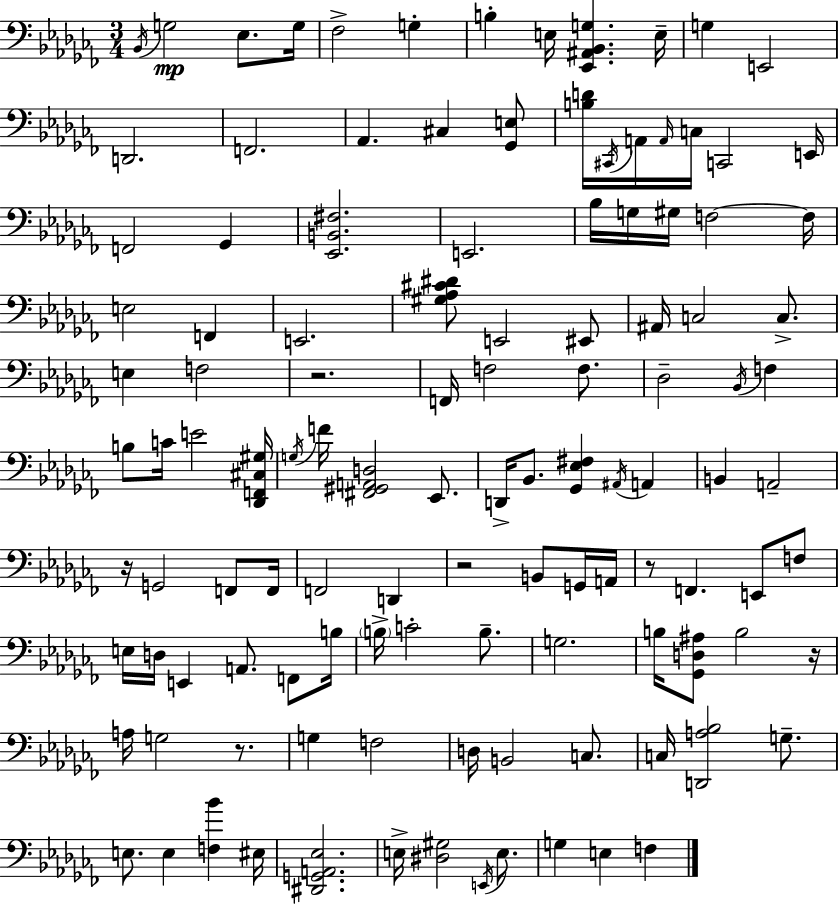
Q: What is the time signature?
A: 3/4